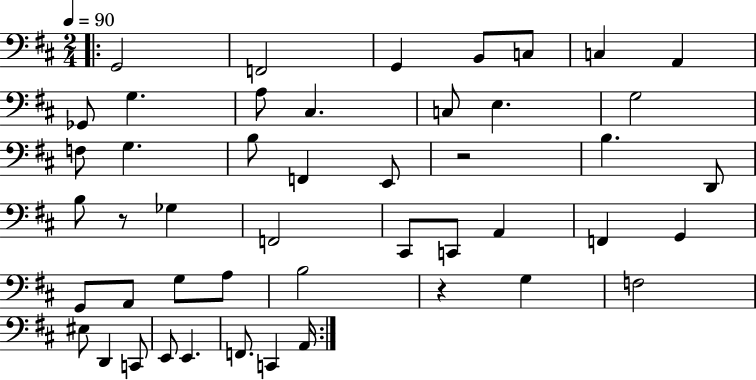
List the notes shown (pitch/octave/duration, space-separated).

G2/h F2/h G2/q B2/e C3/e C3/q A2/q Gb2/e G3/q. A3/e C#3/q. C3/e E3/q. G3/h F3/e G3/q. B3/e F2/q E2/e R/h B3/q. D2/e B3/e R/e Gb3/q F2/h C#2/e C2/e A2/q F2/q G2/q G2/e A2/e G3/e A3/e B3/h R/q G3/q F3/h E#3/e D2/q C2/e E2/e E2/q. F2/e. C2/q A2/s